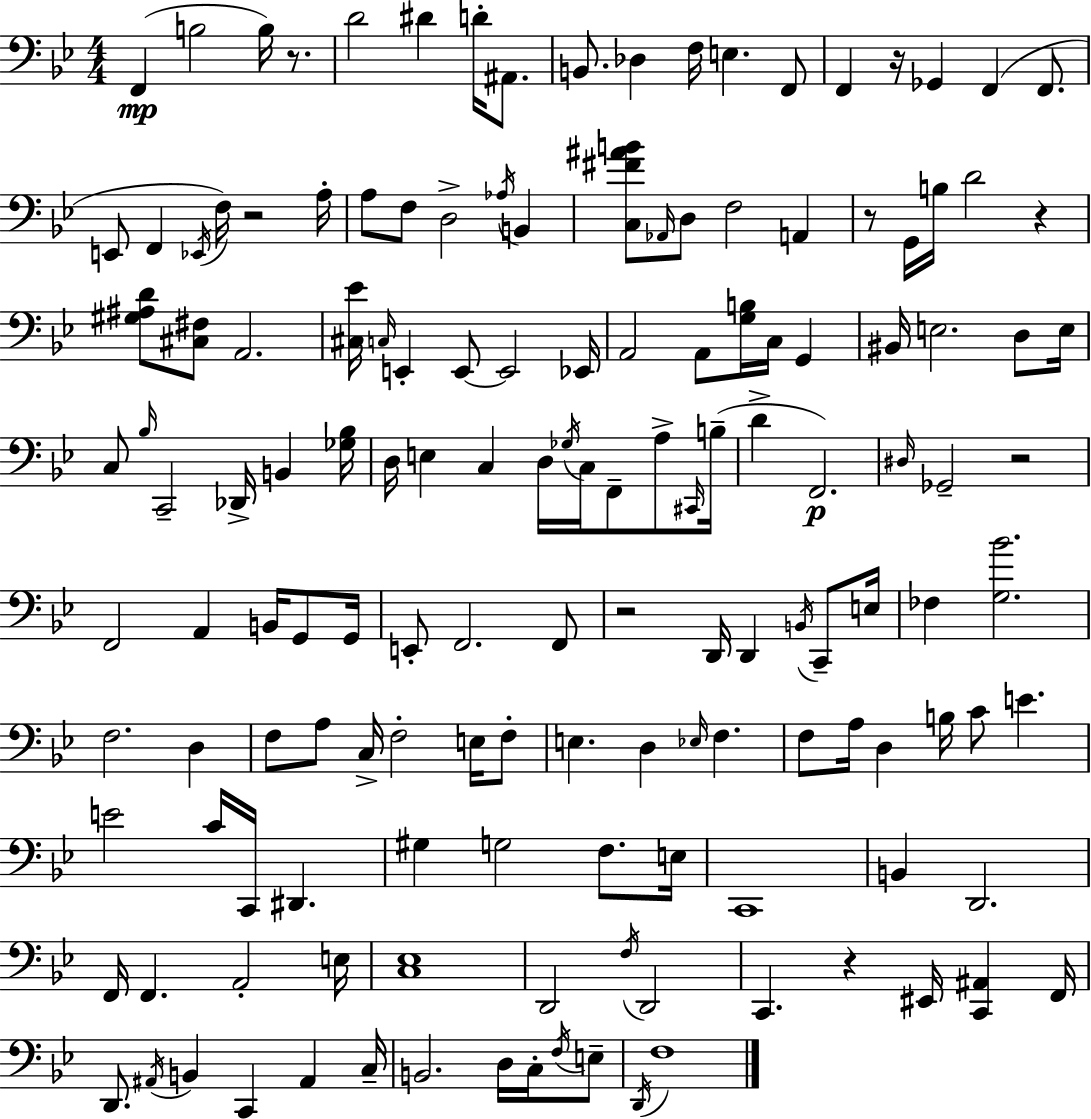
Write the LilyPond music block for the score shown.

{
  \clef bass
  \numericTimeSignature
  \time 4/4
  \key bes \major
  f,4(\mp b2 b16) r8. | d'2 dis'4 d'16-. ais,8. | b,8. des4 f16 e4. f,8 | f,4 r16 ges,4 f,4( f,8. | \break e,8 f,4 \acciaccatura { ees,16 } f16) r2 a16-. | a8 f8 d2-> \acciaccatura { aes16 } b,4 | <c fis' ais' b'>8 \grace { aes,16 } d8 f2 a,4 | r8 g,16 b16 d'2 r4 | \break <gis ais d'>8 <cis fis>8 a,2. | <cis ees'>16 \grace { c16 } e,4-. e,8~ e,2 ees,16 | a,2 a,8 <g b>16 c16 g,4 | bis,16 e2. d8 e16 | \break c8 \grace { bes16 } c,2-- des,16-> b,4 <ges bes>16 | d16 e4 c4 d16 \acciaccatura { ges16 } c16 f,8-- a8-> \grace { cis,16 } b16--( | d'4-> f,2.\p) | \grace { dis16 } ges,2-- r2 | \break f,2 a,4 b,16 g,8 g,16 | e,8-. f,2. f,8 | r2 d,16 d,4 \acciaccatura { b,16 } c,8-- e16 | fes4 <g bes'>2. | \break f2. d4 | f8 a8 c16-> f2-. e16 f8-. | e4. d4 \grace { ees16 } f4. | f8 a16 d4 b16 c'8 e'4. | \break e'2 c'16 c,16 dis,4. | gis4 g2 f8. e16 | c,1 | b,4 d,2. | \break f,16 f,4. a,2-. e16 | <c ees>1 | d,2 \acciaccatura { f16 } d,2 | c,4. r4 eis,16 <c, ais,>4 f,16 | \break d,8. \acciaccatura { ais,16 } b,4 c,4 ais,4 c16-- | b,2. d16 c16-. \acciaccatura { f16 } e8-- | \acciaccatura { d,16 } f1 | \bar "|."
}